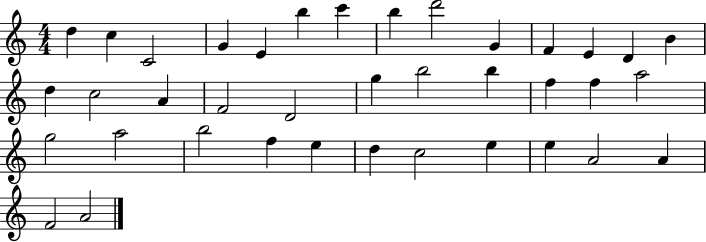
X:1
T:
M:4/4
L:1/8
K:C
d2 c2 C4 | G2 E2 b2 c'2 | b2 d'4 G2 | F2 E2 D2 B2 |
d2 c4 A2 | F4 D4 | g2 b4 b2 | f2 f2 a4 |
g4 a4 | b4 f2 e2 | d2 c4 e2 | e2 A4 A2 |
F4 A4 |]